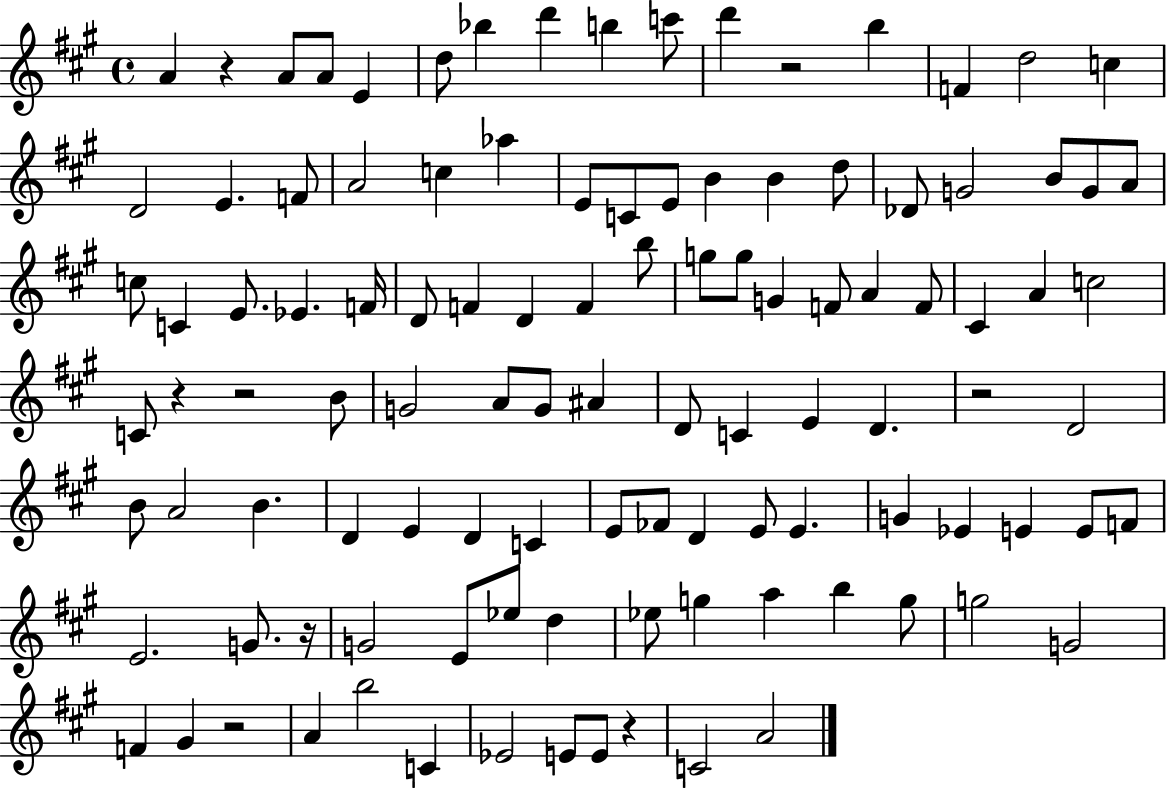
{
  \clef treble
  \time 4/4
  \defaultTimeSignature
  \key a \major
  a'4 r4 a'8 a'8 e'4 | d''8 bes''4 d'''4 b''4 c'''8 | d'''4 r2 b''4 | f'4 d''2 c''4 | \break d'2 e'4. f'8 | a'2 c''4 aes''4 | e'8 c'8 e'8 b'4 b'4 d''8 | des'8 g'2 b'8 g'8 a'8 | \break c''8 c'4 e'8. ees'4. f'16 | d'8 f'4 d'4 f'4 b''8 | g''8 g''8 g'4 f'8 a'4 f'8 | cis'4 a'4 c''2 | \break c'8 r4 r2 b'8 | g'2 a'8 g'8 ais'4 | d'8 c'4 e'4 d'4. | r2 d'2 | \break b'8 a'2 b'4. | d'4 e'4 d'4 c'4 | e'8 fes'8 d'4 e'8 e'4. | g'4 ees'4 e'4 e'8 f'8 | \break e'2. g'8. r16 | g'2 e'8 ees''8 d''4 | ees''8 g''4 a''4 b''4 g''8 | g''2 g'2 | \break f'4 gis'4 r2 | a'4 b''2 c'4 | ees'2 e'8 e'8 r4 | c'2 a'2 | \break \bar "|."
}